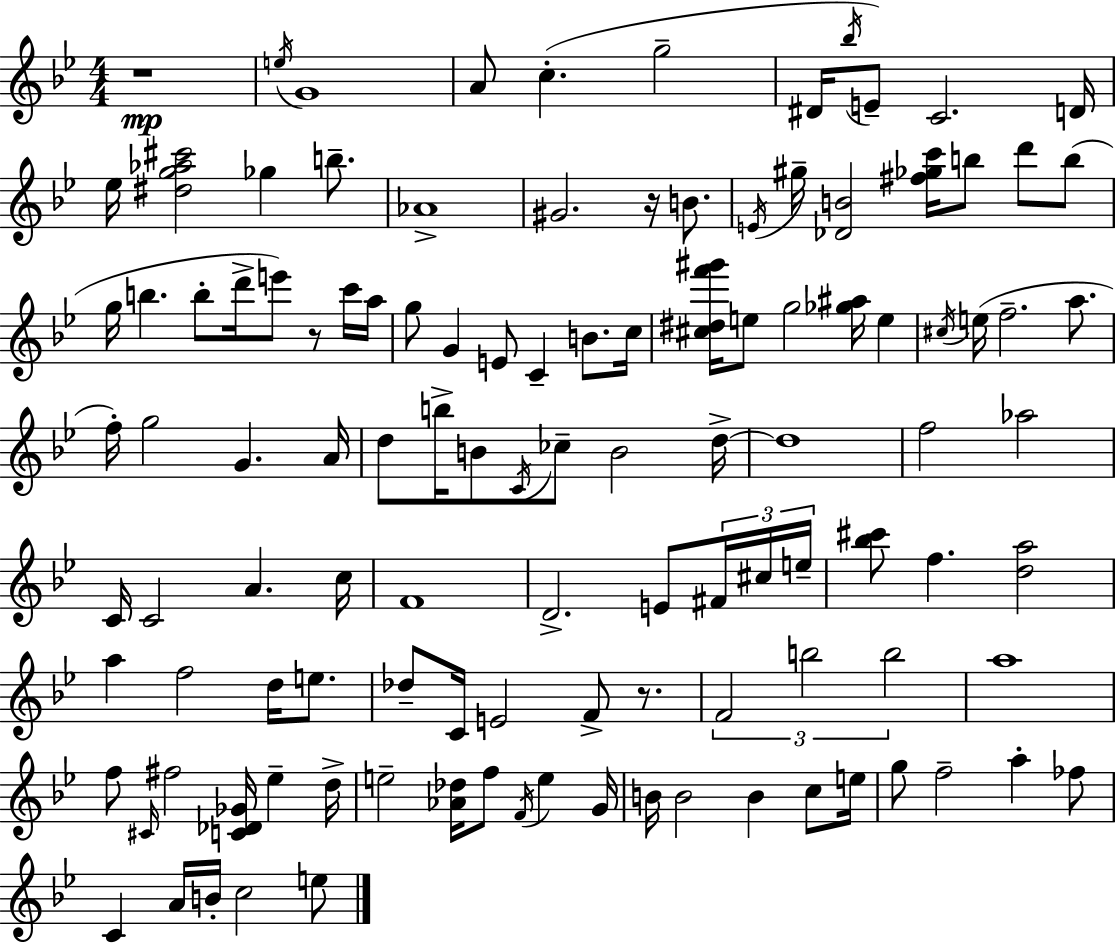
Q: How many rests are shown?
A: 4